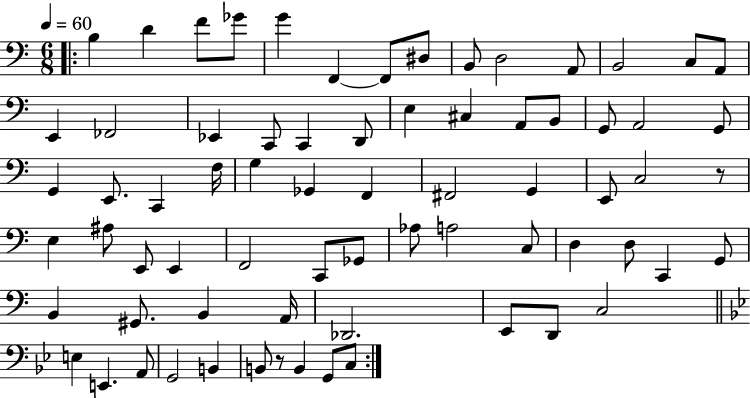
B3/q D4/q F4/e Gb4/e G4/q F2/q F2/e D#3/e B2/e D3/h A2/e B2/h C3/e A2/e E2/q Fb2/h Eb2/q C2/e C2/q D2/e E3/q C#3/q A2/e B2/e G2/e A2/h G2/e G2/q E2/e. C2/q F3/s G3/q Gb2/q F2/q F#2/h G2/q E2/e C3/h R/e E3/q A#3/e E2/e E2/q F2/h C2/e Gb2/e Ab3/e A3/h C3/e D3/q D3/e C2/q G2/e B2/q G#2/e. B2/q A2/s Db2/h. E2/e D2/e C3/h E3/q E2/q. A2/e G2/h B2/q B2/e R/e B2/q G2/e C3/e